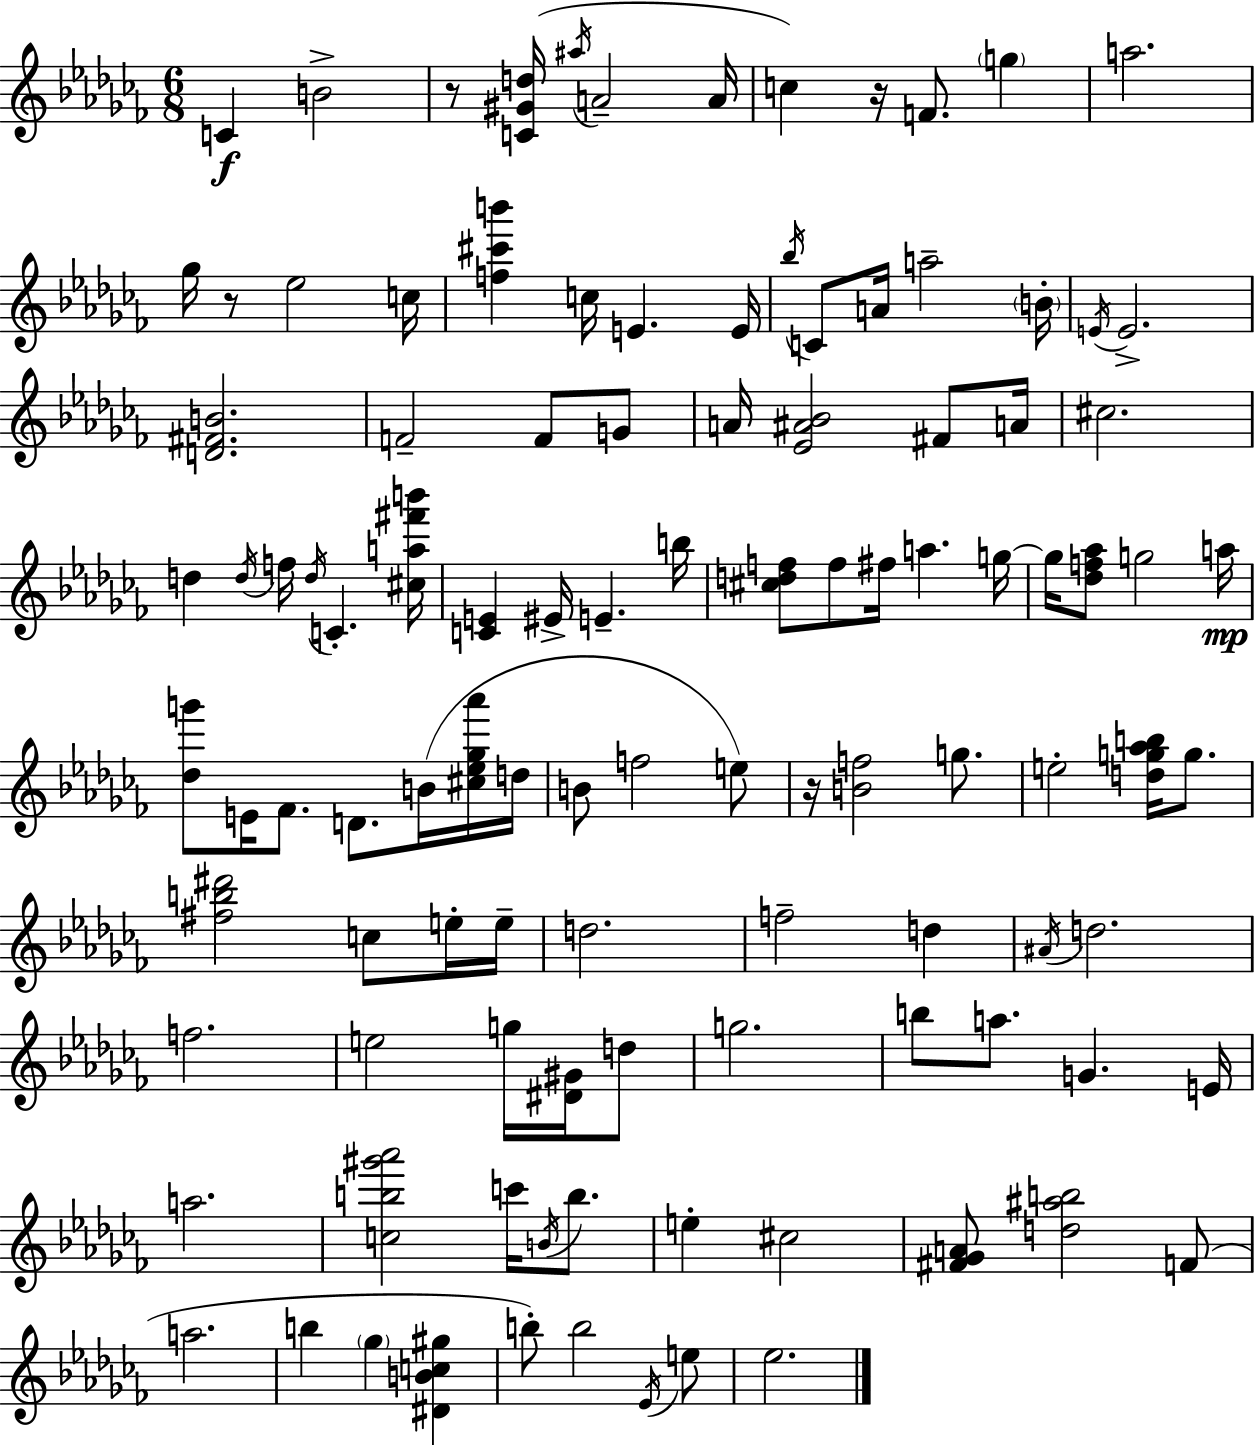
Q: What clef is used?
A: treble